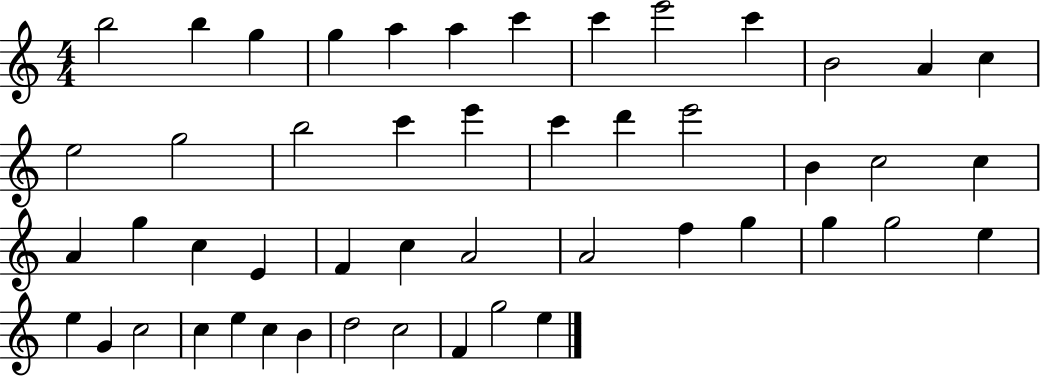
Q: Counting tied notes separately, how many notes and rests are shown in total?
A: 49